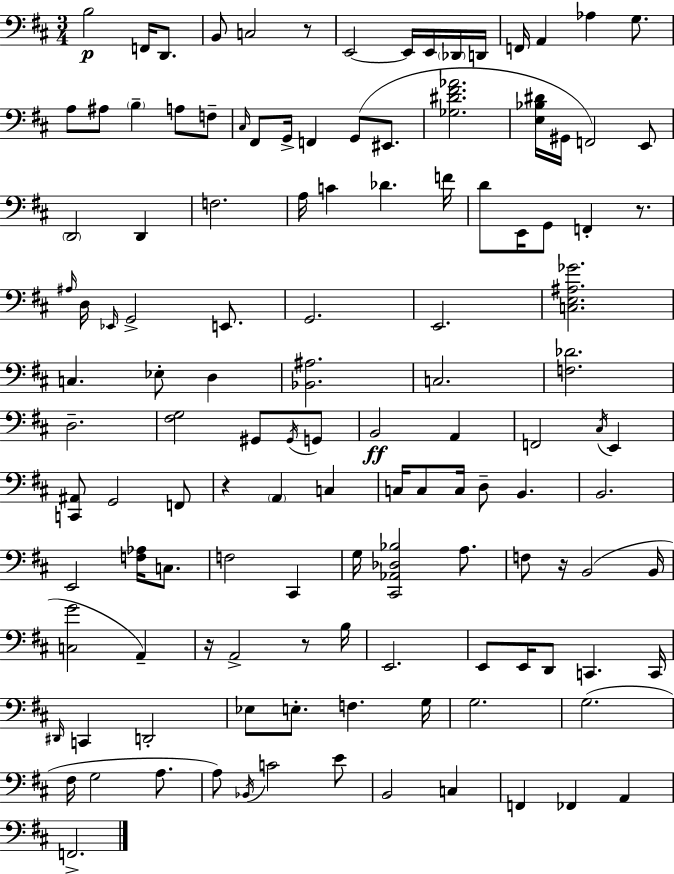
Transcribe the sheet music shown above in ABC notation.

X:1
T:
M:3/4
L:1/8
K:D clef=bass
!p!B,4 =F,,/2 D,,3/2 | B,, =C,4 z | E,,4- E,,/2 E,,/2 _D,,/2 =D,,/2 | =F,,/2 A,,2 _A,2 G,3/2 |
A, ^A, !tenuto!B,2 =A, !tenuto!=F, | {C,/2} F,, !accent!G,,/2 =F,,2 (G,, ^E,,3/2 | [_G,^DF_A]6 | [E,_B,^D]/2 ^G,,/2 =F,,4) E,, |
D,,4 D,,2 | =F,6 | A,/2 =C2 _D3 =F/2 | D E,,/2 G,, .=F,,2 z3/2 |
{^A,/2} D,/2 {_E,,/2} !accent!G,,4 =E,,3/2 | G,,6 | E,,6 | [=C,E,^A,_G]6 |
=C,3 ._E, D,2 | [_B,,^A,]6 | =C,6 | [=F,_D]6 |
!tenuto!D,6 | [F,G,]4 ^G,, {/^G,,/2} =G,, | !ff!B,,4 A,,2 | =F,,4 {/C,/2} E,,2 |
[=C,,^A,,] G,,4 =F,, | z2 A,,2 =C,2 | =C,/2 =C, =C,/2 !tenuto!D, B,,3 | B,,6 |
E,,4 [=F,_A,]/2 =C,3/2 | =F,4 C,,2 | G,/2 [C,,_A,,_D,_B,]4 =A,3/2 | =F, z/2 (B,,4 B,,/2 |
[=C,G]4 !tenuto!A,,2) | z/2 !accent!A,,4 z B,/2 | E,,6 | E,, E,,/2 D,, =C,,3 =C,,/2 |
{^D,,/2} =C,,2 .=D,,4 | _E, .=E,3/2 =F,3 G,/2 | G,6 | (G,6 |
F,/2 G,4 A,3/2 | A,) {/_B,,/2} =C4 E | B,,4 =C,2 | =F,,2 _F,,2 A,,2 |
!accent!=F,,6 |]